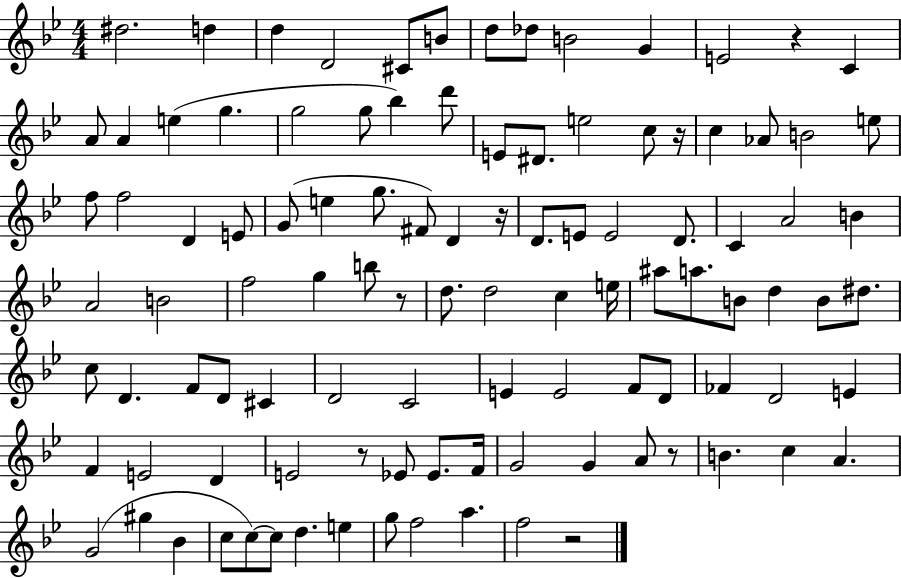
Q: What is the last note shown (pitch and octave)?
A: F5